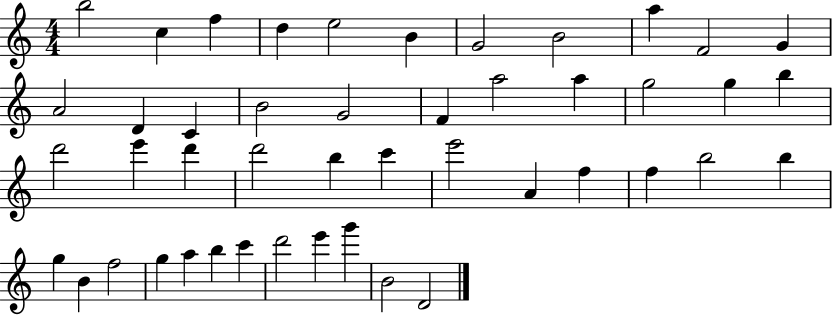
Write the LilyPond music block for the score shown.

{
  \clef treble
  \numericTimeSignature
  \time 4/4
  \key c \major
  b''2 c''4 f''4 | d''4 e''2 b'4 | g'2 b'2 | a''4 f'2 g'4 | \break a'2 d'4 c'4 | b'2 g'2 | f'4 a''2 a''4 | g''2 g''4 b''4 | \break d'''2 e'''4 d'''4 | d'''2 b''4 c'''4 | e'''2 a'4 f''4 | f''4 b''2 b''4 | \break g''4 b'4 f''2 | g''4 a''4 b''4 c'''4 | d'''2 e'''4 g'''4 | b'2 d'2 | \break \bar "|."
}